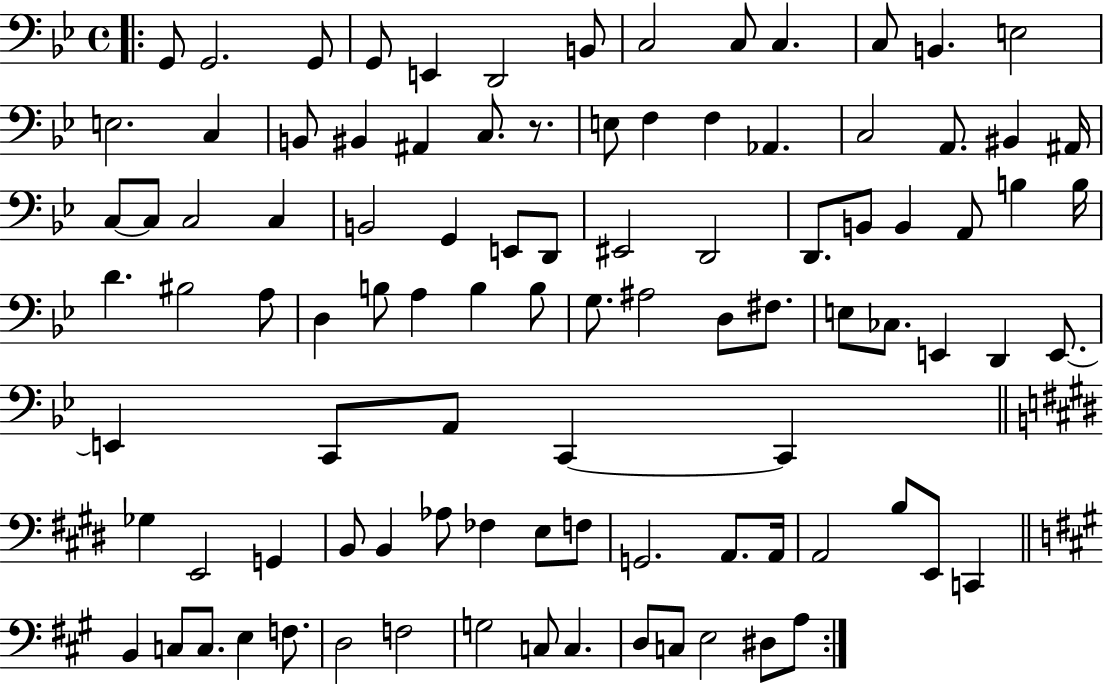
G2/e G2/h. G2/e G2/e E2/q D2/h B2/e C3/h C3/e C3/q. C3/e B2/q. E3/h E3/h. C3/q B2/e B#2/q A#2/q C3/e. R/e. E3/e F3/q F3/q Ab2/q. C3/h A2/e. B#2/q A#2/s C3/e C3/e C3/h C3/q B2/h G2/q E2/e D2/e E#2/h D2/h D2/e. B2/e B2/q A2/e B3/q B3/s D4/q. B#3/h A3/e D3/q B3/e A3/q B3/q B3/e G3/e. A#3/h D3/e F#3/e. E3/e Cb3/e. E2/q D2/q E2/e. E2/q C2/e A2/e C2/q C2/q Gb3/q E2/h G2/q B2/e B2/q Ab3/e Fb3/q E3/e F3/e G2/h. A2/e. A2/s A2/h B3/e E2/e C2/q B2/q C3/e C3/e. E3/q F3/e. D3/h F3/h G3/h C3/e C3/q. D3/e C3/e E3/h D#3/e A3/e